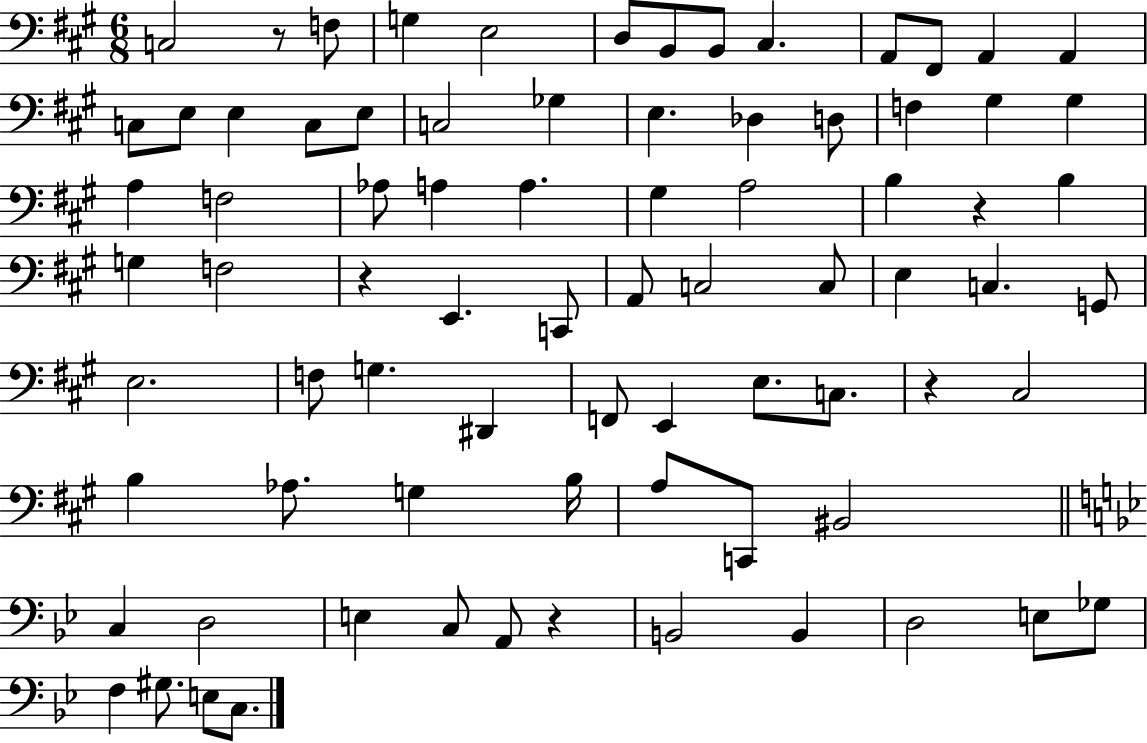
X:1
T:
M:6/8
L:1/8
K:A clef=bass
=C,4 z =F, | =G,2 E,4 | D, B,, B,, C,3 | A,, F,, A,,2 A,,2 |
=C, E, E,2 =C, E, | =C,4 _G,2 | E,3 _D,2 =D, | =F,2 G,2 G,2 |
A,2 =F,4 | _A, =A,2 =A,3 | G,2 A,4 | B,2 z2 B,2 |
=G,2 =F,4 | z2 E,,3 =C,, | A,, =C,4 =C, | E,2 =C,3 =G,, |
E,6 | =F, =G,3 ^D,,2 | =F,, E,,2 E,3/2 =C,3/2 | z2 C,4 |
B,2 _A,3/2 =G,2 B,/2 | A, =C,, ^B,,4 ||
K:Bb clef=bass
C,2 D,4 | =E,2 C, A,, z2 | =B,,4 =B,,2 | D,4 =E, _G, |
F,2 ^G,3/2 =E, C,3/2 |]